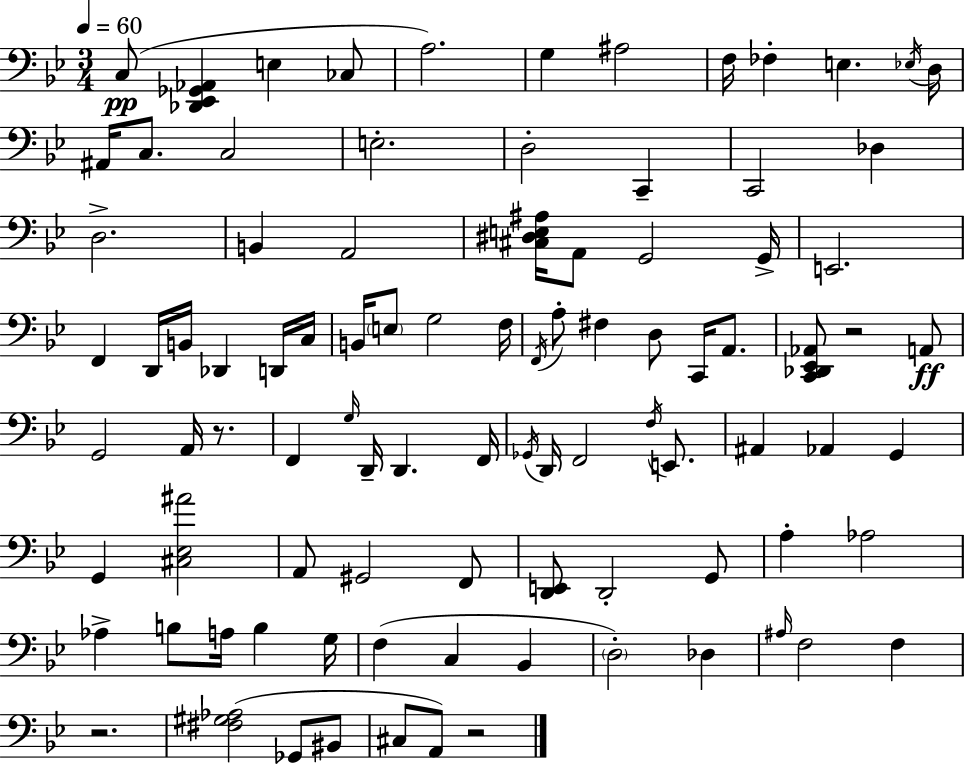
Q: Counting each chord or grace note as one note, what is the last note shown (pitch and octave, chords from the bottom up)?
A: A2